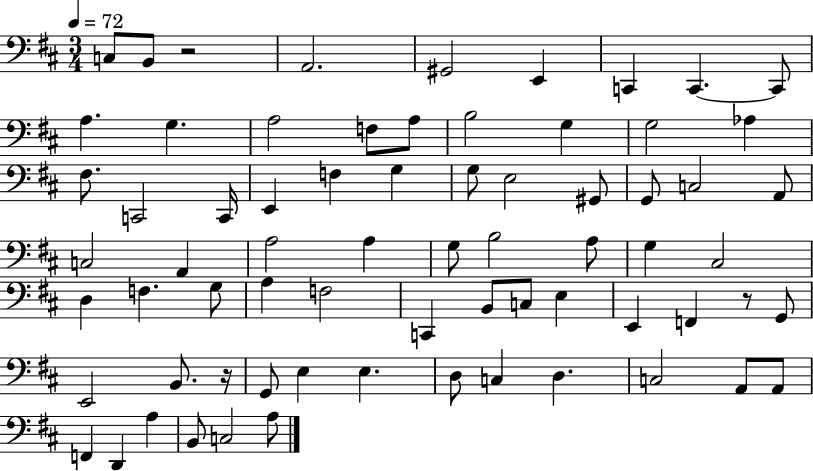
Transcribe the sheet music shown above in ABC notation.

X:1
T:
M:3/4
L:1/8
Q:1/4=72
K:D clef=bass
=C, B,, z4 | A,,6 | ^G,,4 E,,2 | =C,,2 =C,,3- =C,, |
A,3 G,3 | A,4 =F, A, | B,4 G,2 | G,4 _A,2 |
F,3/2 =C,,4 =C,,/2 | E,,2 =F,2 G,2 | G, E,4 ^G,, | G,, =C,4 A,, |
=C,4 A,,2 | A,4 A,2 | G, B,4 A, | G,2 C,4 |
D,2 =F,3 G, | A,2 =F,4 | =C,,2 B,, =C, E,2 | E,,2 =F,,2 z G,, |
E,,4 B,,3/2 z/2 | G,, E,2 E,3 | D, =C,2 D,3 | =C,4 A,, A,, |
=F,,2 D,,2 A,2 | B,, =C,4 A, |]